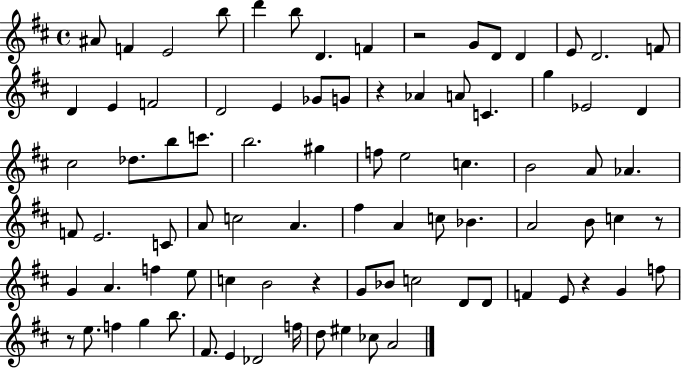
{
  \clef treble
  \time 4/4
  \defaultTimeSignature
  \key d \major
  ais'8 f'4 e'2 b''8 | d'''4 b''8 d'4. f'4 | r2 g'8 d'8 d'4 | e'8 d'2. f'8 | \break d'4 e'4 f'2 | d'2 e'4 ges'8 g'8 | r4 aes'4 a'8 c'4. | g''4 ees'2 d'4 | \break cis''2 des''8. b''8 c'''8. | b''2. gis''4 | f''8 e''2 c''4. | b'2 a'8 aes'4. | \break f'8 e'2. c'8 | a'8 c''2 a'4. | fis''4 a'4 c''8 bes'4. | a'2 b'8 c''4 r8 | \break g'4 a'4. f''4 e''8 | c''4 b'2 r4 | g'8 bes'8 c''2 d'8 d'8 | f'4 e'8 r4 g'4 f''8 | \break r8 e''8. f''4 g''4 b''8. | fis'8. e'4 des'2 f''16 | d''8 eis''4 ces''8 a'2 | \bar "|."
}